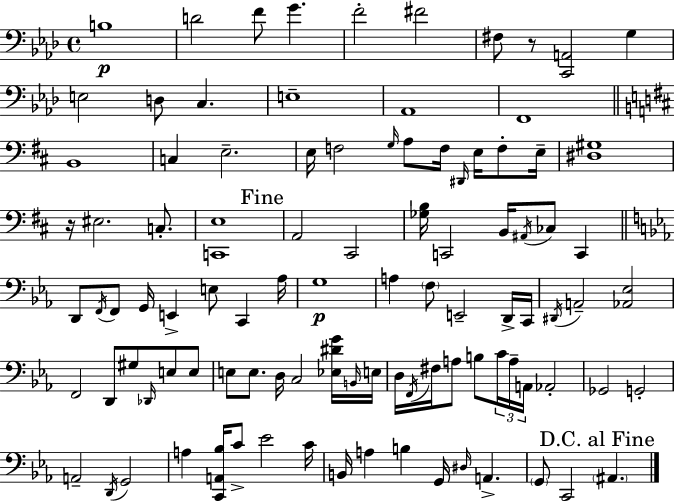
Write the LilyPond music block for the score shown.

{
  \clef bass
  \time 4/4
  \defaultTimeSignature
  \key aes \major
  b1\p | d'2 f'8 g'4. | f'2-. fis'2 | fis8 r8 <c, a,>2 g4 | \break e2 d8 c4. | e1-- | aes,1 | f,1 | \break \bar "||" \break \key d \major b,1 | c4 e2.-- | e16 f2 \grace { g16 } a8 f16 \grace { dis,16 } e16 f8-. e16-- | <dis gis>1 | \break r16 eis2. c8.-. | <c, e>1 | \once \override Score.RehearsalMark.break-visibility = #begin-of-line-invisible \once \override Score.RehearsalMark.self-alignment-X = #RIGHT \mark "Fine" a,2 cis,2 | <ges b>16 c,2 b,16 \acciaccatura { ais,16 } ces8 c,4 | \break \bar "||" \break \key c \minor d,8 \acciaccatura { f,16 } f,8 g,16 e,4-> e8 c,4 aes16 | g1\p | a4 \parenthesize f8 e,2-- d,16-> c,16 | \acciaccatura { dis,16 } a,2-- <aes, ees>2 | \break f,2 d,8 gis8 \grace { des,16 } e8 e8 | e8 e8. d16 c2 <ees dis' g'>16 \grace { b,16 } e16 | d16 \acciaccatura { f,16 } fis16 a8 b8 \tuplet 3/2 { c'16 a16-- a,16 } aes,2-. | ges,2 g,2-. | \break a,2-- \acciaccatura { d,16 } g,2 | a4 <c, a, bes>16 c'8-> ees'2 c'16 | b,16 a4 b4 g,16 \grace { dis16 } a,4.-> | \parenthesize g,8 c,2 \parenthesize ais,4. | \break \once \override Score.RehearsalMark.break-visibility = #begin-of-line-invisible \once \override Score.RehearsalMark.self-alignment-X = #RIGHT \mark "D.C. al Fine" \bar "|."
}